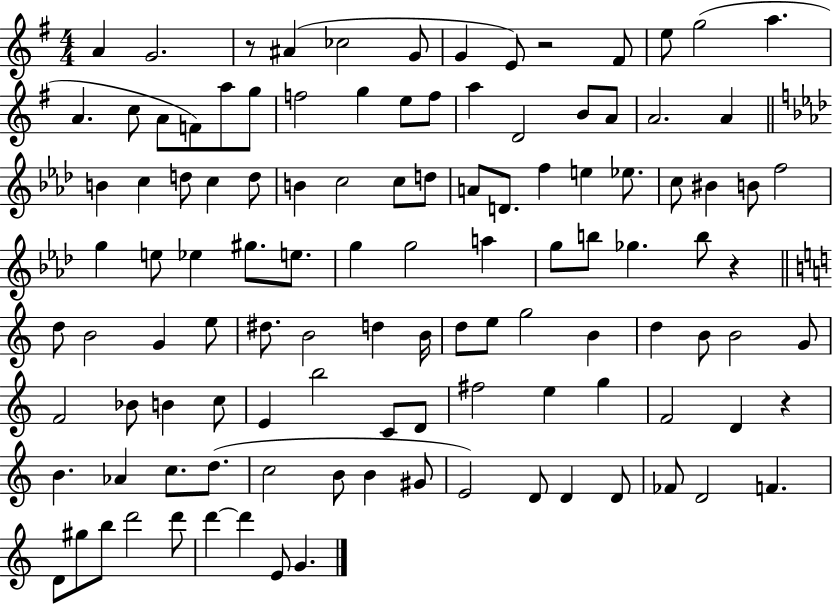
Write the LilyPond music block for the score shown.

{
  \clef treble
  \numericTimeSignature
  \time 4/4
  \key g \major
  a'4 g'2. | r8 ais'4( ces''2 g'8 | g'4 e'8) r2 fis'8 | e''8 g''2( a''4. | \break a'4. c''8 a'8 f'8) a''8 g''8 | f''2 g''4 e''8 f''8 | a''4 d'2 b'8 a'8 | a'2. a'4 | \break \bar "||" \break \key aes \major b'4 c''4 d''8 c''4 d''8 | b'4 c''2 c''8 d''8 | a'8 d'8. f''4 e''4 ees''8. | c''8 bis'4 b'8 f''2 | \break g''4 e''8 ees''4 gis''8. e''8. | g''4 g''2 a''4 | g''8 b''8 ges''4. b''8 r4 | \bar "||" \break \key a \minor d''8 b'2 g'4 e''8 | dis''8. b'2 d''4 b'16 | d''8 e''8 g''2 b'4 | d''4 b'8 b'2 g'8 | \break f'2 bes'8 b'4 c''8 | e'4 b''2 c'8 d'8 | fis''2 e''4 g''4 | f'2 d'4 r4 | \break b'4. aes'4 c''8. d''8.( | c''2 b'8 b'4 gis'8 | e'2) d'8 d'4 d'8 | fes'8 d'2 f'4. | \break d'8 gis''8 b''8 d'''2 d'''8 | d'''4~ d'''4 e'8 g'4. | \bar "|."
}